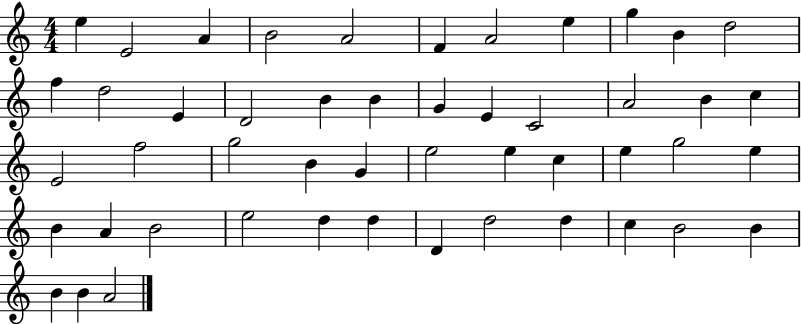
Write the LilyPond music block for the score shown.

{
  \clef treble
  \numericTimeSignature
  \time 4/4
  \key c \major
  e''4 e'2 a'4 | b'2 a'2 | f'4 a'2 e''4 | g''4 b'4 d''2 | \break f''4 d''2 e'4 | d'2 b'4 b'4 | g'4 e'4 c'2 | a'2 b'4 c''4 | \break e'2 f''2 | g''2 b'4 g'4 | e''2 e''4 c''4 | e''4 g''2 e''4 | \break b'4 a'4 b'2 | e''2 d''4 d''4 | d'4 d''2 d''4 | c''4 b'2 b'4 | \break b'4 b'4 a'2 | \bar "|."
}